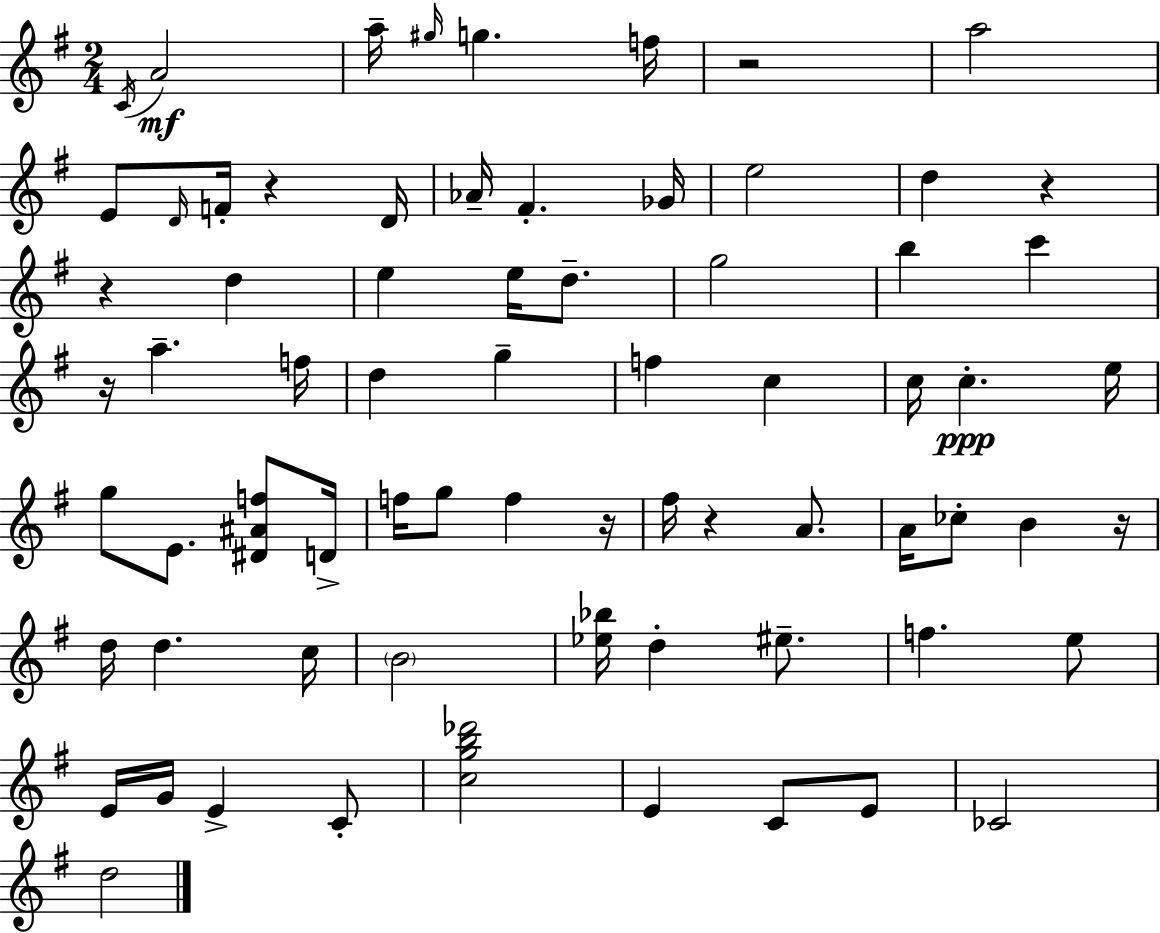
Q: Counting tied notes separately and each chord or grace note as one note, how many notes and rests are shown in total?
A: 71